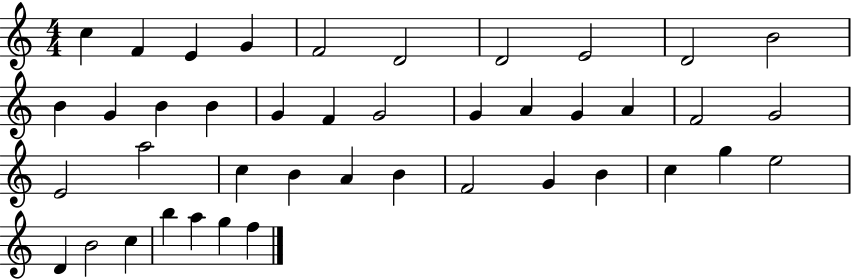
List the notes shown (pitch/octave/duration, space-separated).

C5/q F4/q E4/q G4/q F4/h D4/h D4/h E4/h D4/h B4/h B4/q G4/q B4/q B4/q G4/q F4/q G4/h G4/q A4/q G4/q A4/q F4/h G4/h E4/h A5/h C5/q B4/q A4/q B4/q F4/h G4/q B4/q C5/q G5/q E5/h D4/q B4/h C5/q B5/q A5/q G5/q F5/q